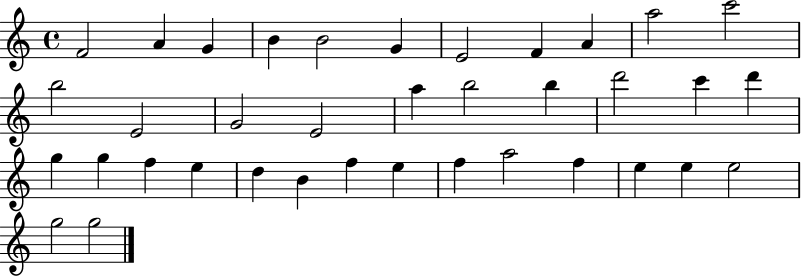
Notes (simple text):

F4/h A4/q G4/q B4/q B4/h G4/q E4/h F4/q A4/q A5/h C6/h B5/h E4/h G4/h E4/h A5/q B5/h B5/q D6/h C6/q D6/q G5/q G5/q F5/q E5/q D5/q B4/q F5/q E5/q F5/q A5/h F5/q E5/q E5/q E5/h G5/h G5/h